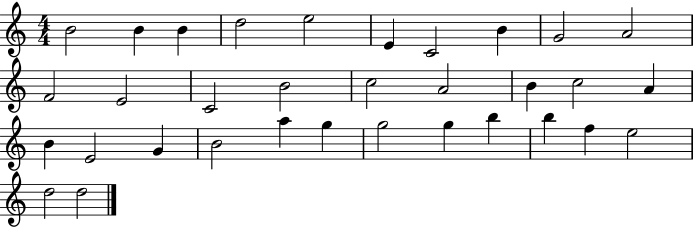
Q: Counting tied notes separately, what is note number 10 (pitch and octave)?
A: A4